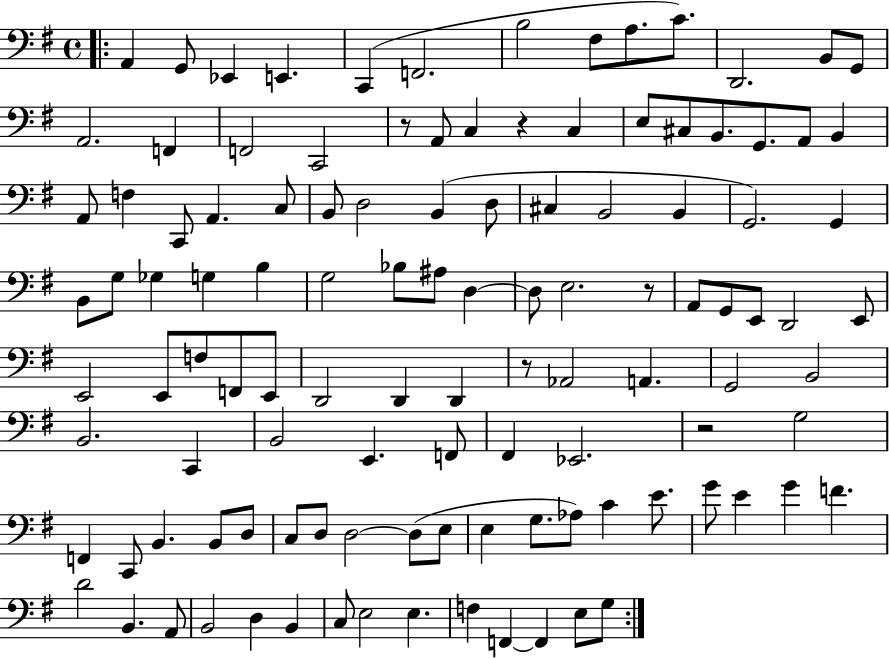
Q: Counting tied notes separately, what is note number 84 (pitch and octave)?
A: D3